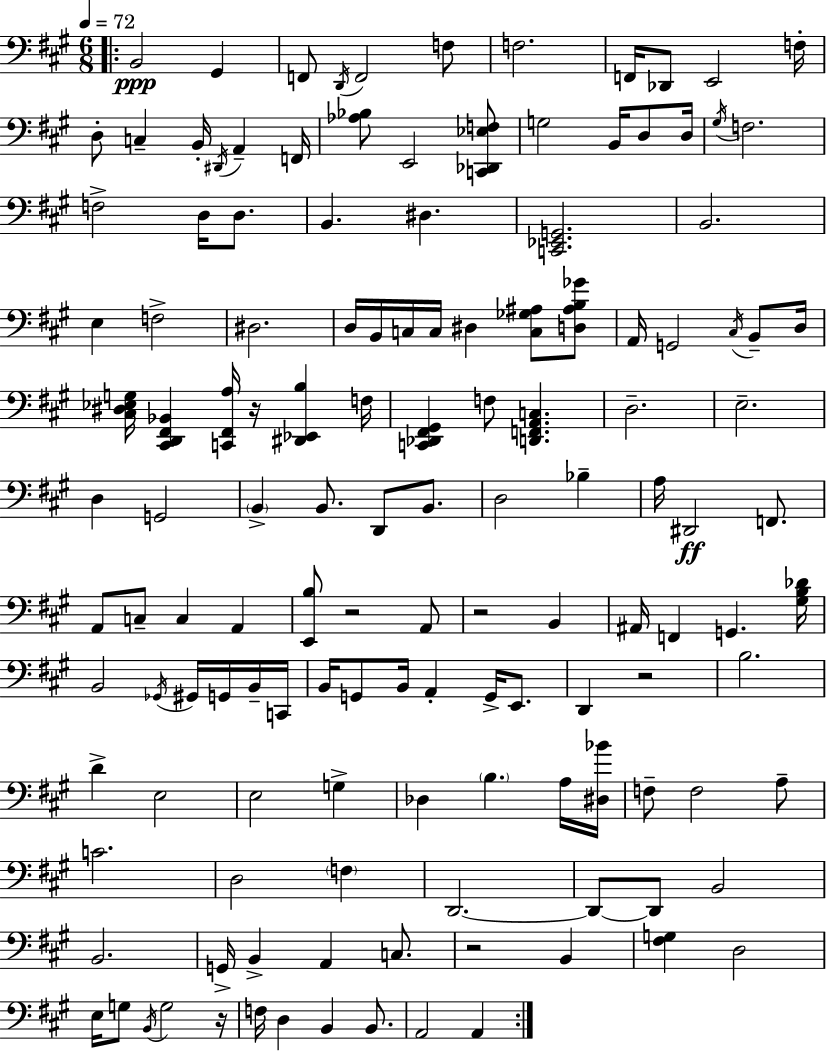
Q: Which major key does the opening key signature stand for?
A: A major